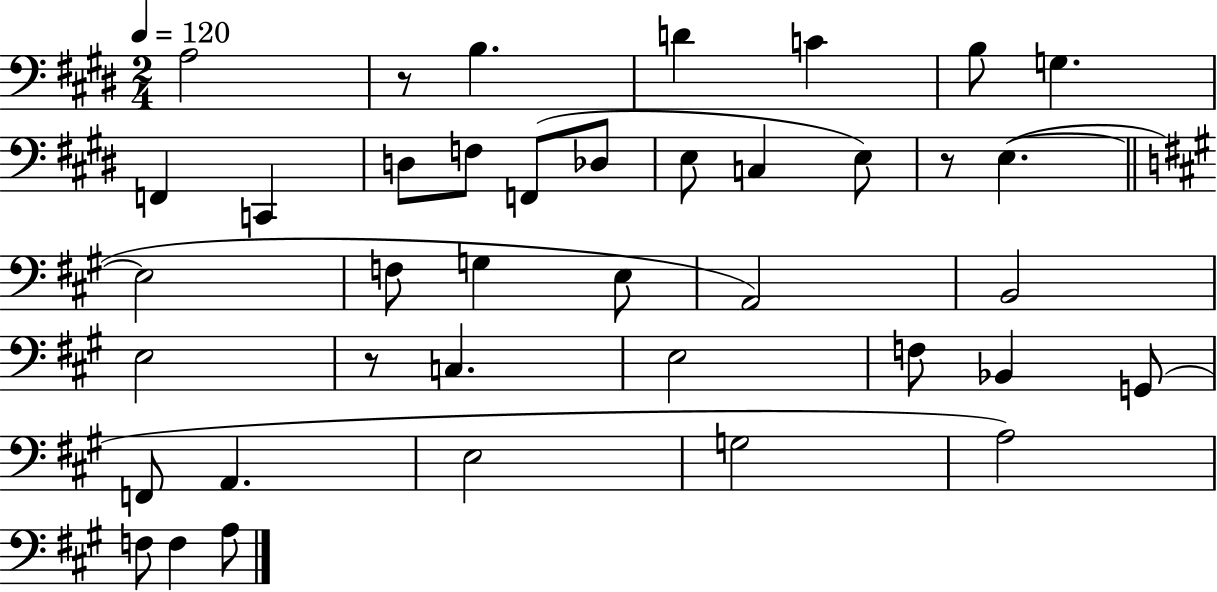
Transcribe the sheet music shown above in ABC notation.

X:1
T:
M:2/4
L:1/8
Q:1/4=120
K:E clef=bass
A,4 | z B,3 | =D2 =C2 | B, =G,3 |
=F,,2 =C,,2 | =D, =F, (=F,, _D, | E, =C,2 E,) | z (E,3- ||
K:A clef=bass
E,4 | =F, =G,2 E, | A,,4) | B,,4 |
E,4 | z =C,3 | E,4 | =F, _B,,2 (=G,, |
=F,, A,,3 | E,4 | =G,4 | A,4) |
=F, =F,2 A, |]